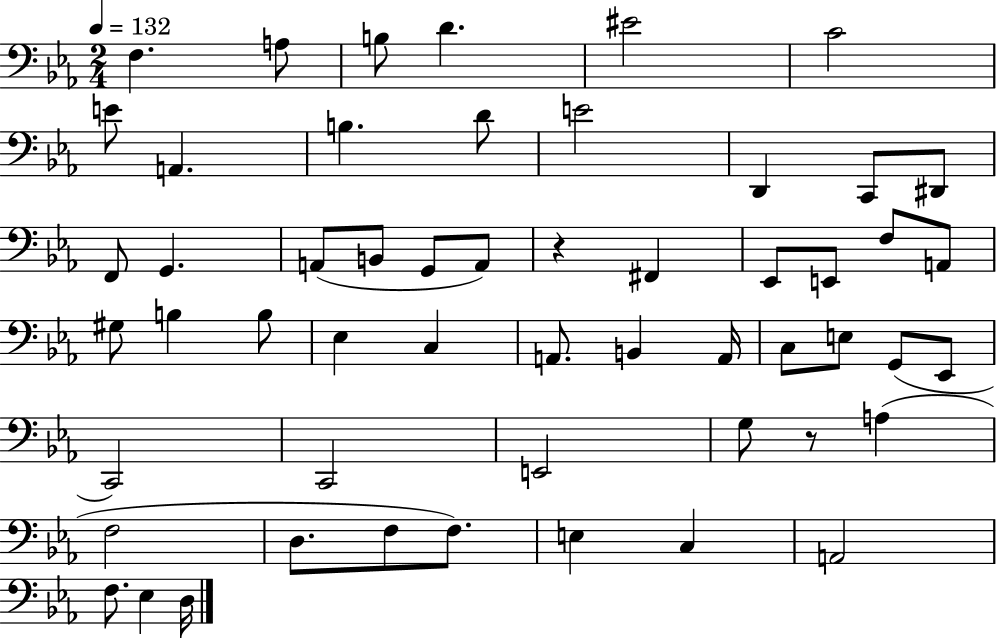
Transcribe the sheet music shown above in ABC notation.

X:1
T:
M:2/4
L:1/8
Q:1/4=132
K:Eb clef=bass
F,3 =A, | =B, D3 | ^E4 | C4 |
=E =A,,3 | =B,3 D | =E4 | D,,2 C,, ^D,, |
F,, G,,3 | (=A,, =B,, G,, =A,,) | z2 ^F,,2 | E,, =E,, F, =A,, |
^G, =B,2 =B, | E,2 C,2 | =A,,3/2 =B,,2 =A,,/2 | C, =E, (G,, _E,, |
C,,4) | C,,4 | =E,,4 | G, z (=A,2 |
F,4 | D,3/2 F, F,3/2) | =E,2 C,2 | =A,,4 |
F,3/2 E,2 D,/2 |]